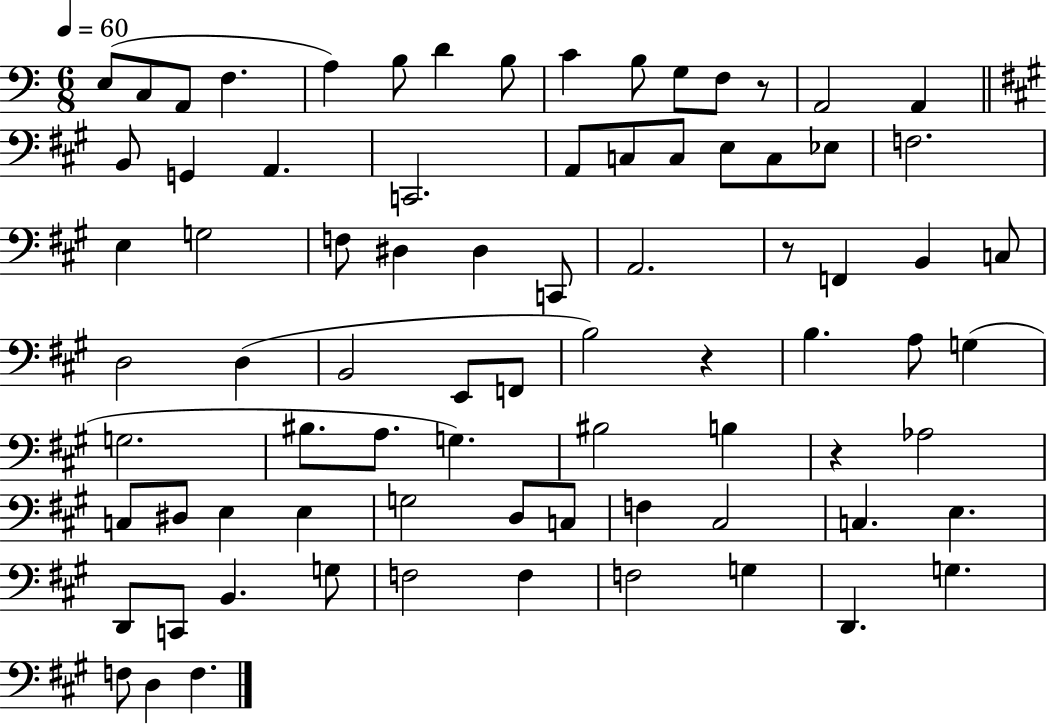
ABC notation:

X:1
T:
M:6/8
L:1/8
Q:1/4=60
K:C clef=bass
(E, C, A,, F,3 | A,2) B, D2 B, | C2 B, G, F, z | A,,4 A,,2 ||
K:A clef=bass
B,, =G,,2 A,,3 | =C,,6 | A,, =C, =C, E, =C, _E, | =F,6 |
E,2 =G,4 | =F, ^D,2 ^D,2 =C,, | A,,6 | z =F,,2 B,,2 =C, |
D,4 (D,2 | B,,4 E,, =F,, | B,4) z2 | B,3 A, (=G,2 |
=G,6 | ^B,3/2 A,3/2 =G,3) | ^B,4 =B,2 | z2 _A,4 |
=C, ^D, E,2 E,2 | =G,4 D, =C, | =F,2 C,4 | =C,3 E,3 |
D,, =C,, B,,3 =G, | =F,4 =F,2 | =F,4 =G,2 | D,,3 =G,3 |
=F, D,2 =F,3 |]